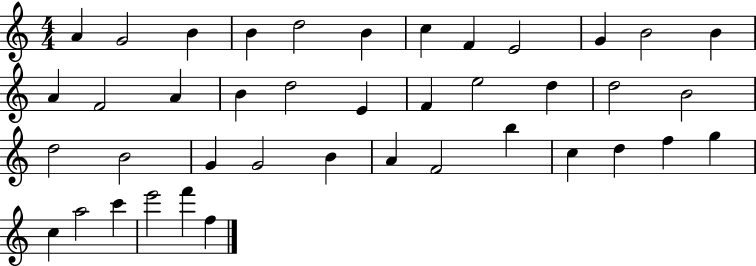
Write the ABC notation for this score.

X:1
T:
M:4/4
L:1/8
K:C
A2 G4 B2 | B2 d4 B2 | c2 F2 E4 | G2 B4 B2 |
A2 F4 A2 | B2 d4 E2 | F2 e4 d2 | d4 B4 |
d4 B4 | G2 G4 B2 | A2 F4 b2 | c2 d2 f2 g2 |
c2 a4 c'2 | e'4 f'2 f2 |]